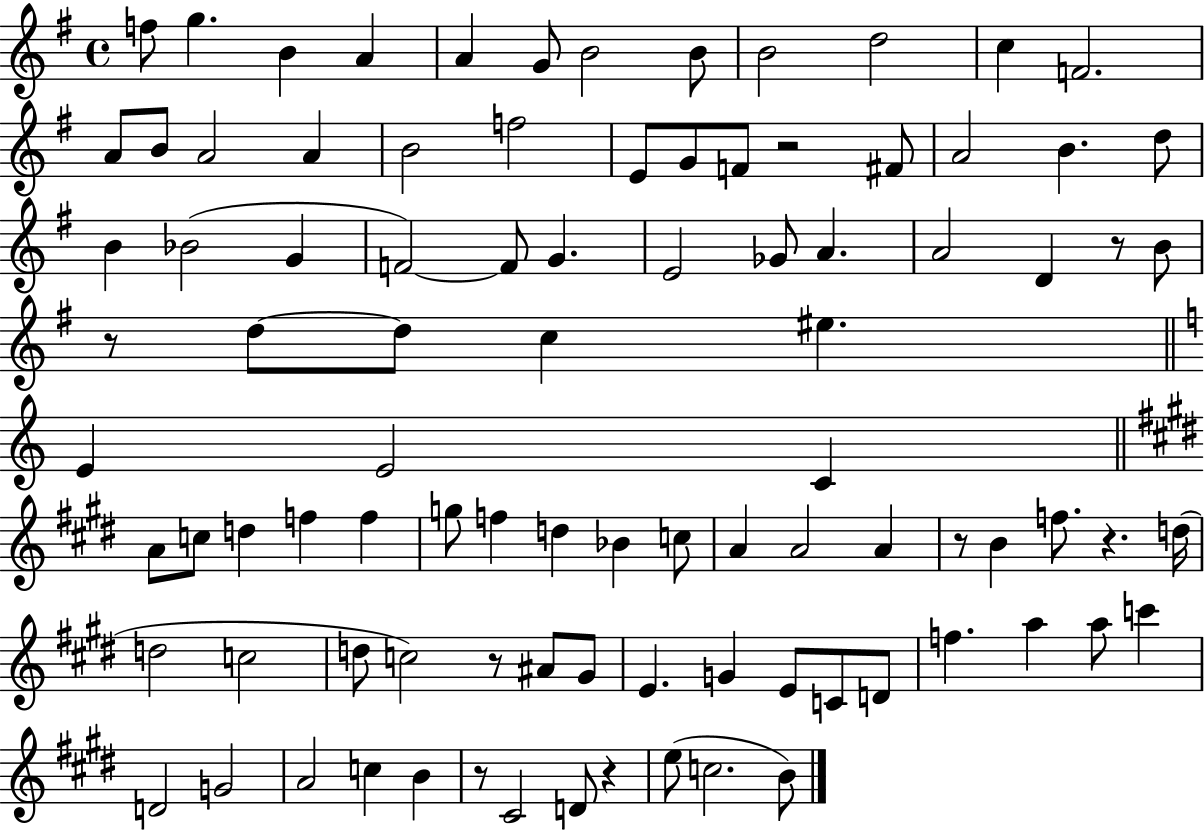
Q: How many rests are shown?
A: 8